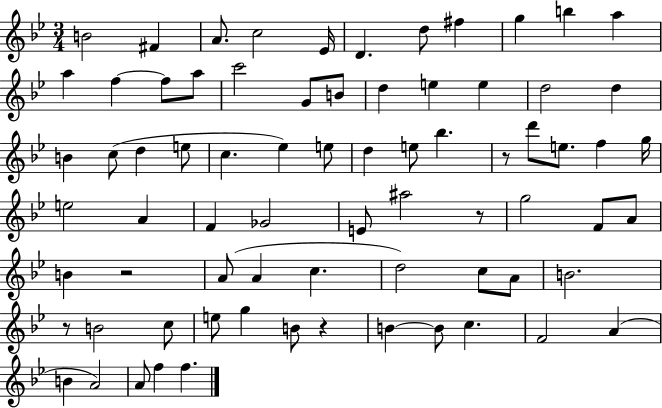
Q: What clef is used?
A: treble